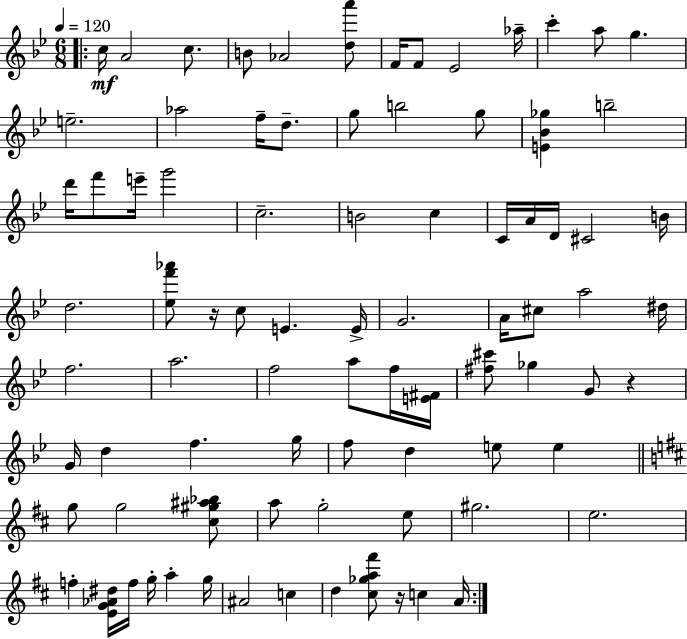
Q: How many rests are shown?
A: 3